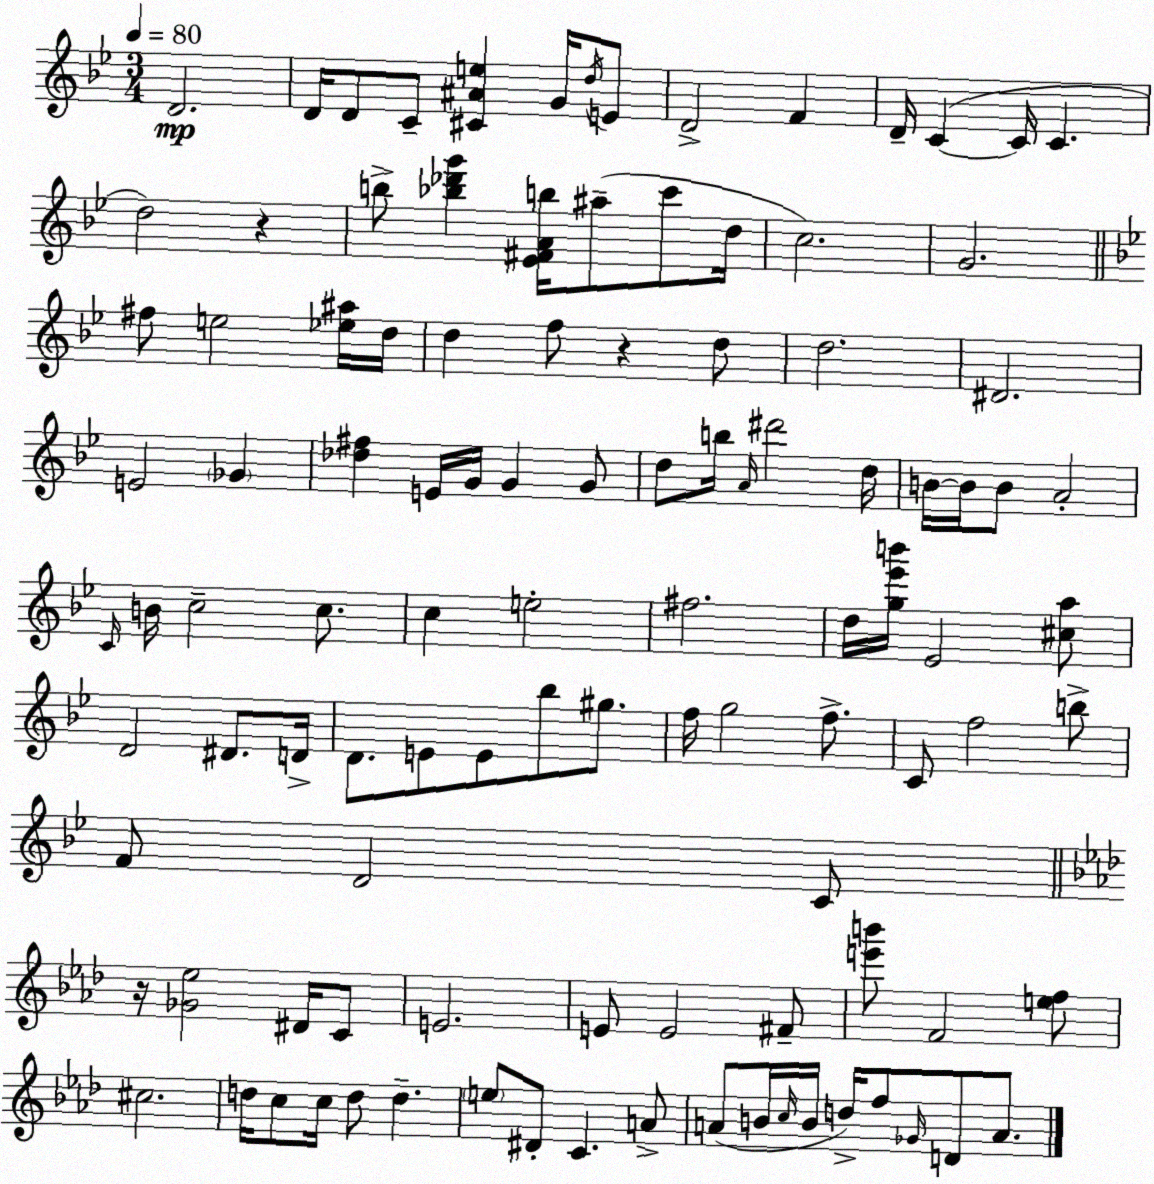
X:1
T:
M:3/4
L:1/8
Q:1/4=80
K:Bb
!mp!D6 | D/2 D !tenuto!C [^C^A=e]2 G/2 {/d/2} =E | !accent!D4 F2 | !tenuto!D/2 (C2- C/2 C3 |
d4) z2 | !accent!=b [_b_d'g']2 [E^FA=b]/2 (!tenuto!^a c' =d/2 | c6) | G6 ||
K:Bb
^f =e4 [_e^a]/2 d/2 | d2 f z2 d | d6 | ^D6 |
=E4 _G2 | [_d^f]2 =E/2 G/2 G2 G | d =b/2 {A/2} ^d'4 =d/2 | =B/2- =B/2 =B .A4 |
{C/2} =B/2 !tenuto!c4 c3/2 | c2 .=e4 | ^f6 | d/2 [ge'=b']/2 E4 [^ca] |
D4 ^D3/2 !accent!=D/2 | D3/2 =E =E b ^g3/2 | f/2 g4 !accent!f3/2 | C f4 !accent!=b |
F D4 C ||
K:Fm
z/2 [_Ge]4 ^D/2 C | =E6 | =E =E4 !tenuto!^F | [=e'=b'] F4 [=ef] |
^c6 | =d/2 c c/2 =d !tenuto!=d3 | =e .^D C3 !accent!=A | (=A =B/2 {c/2} =B/2 !accent!=d/2) f {_G/2} =D =A3/2 |]